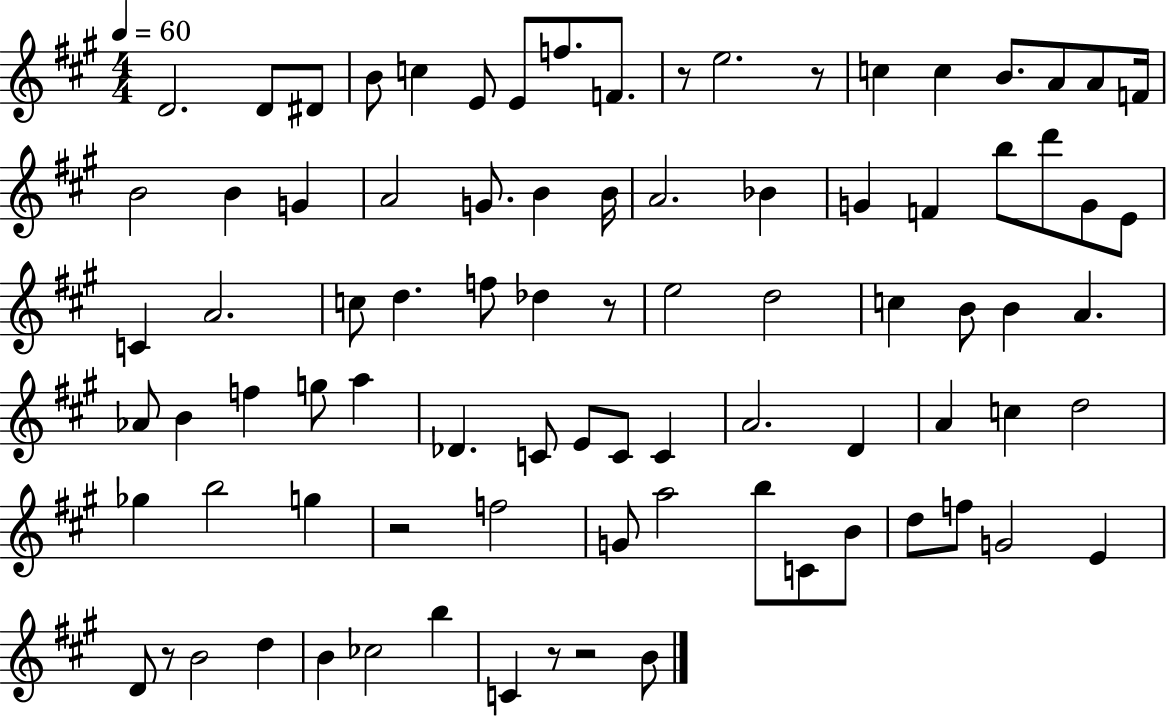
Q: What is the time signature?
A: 4/4